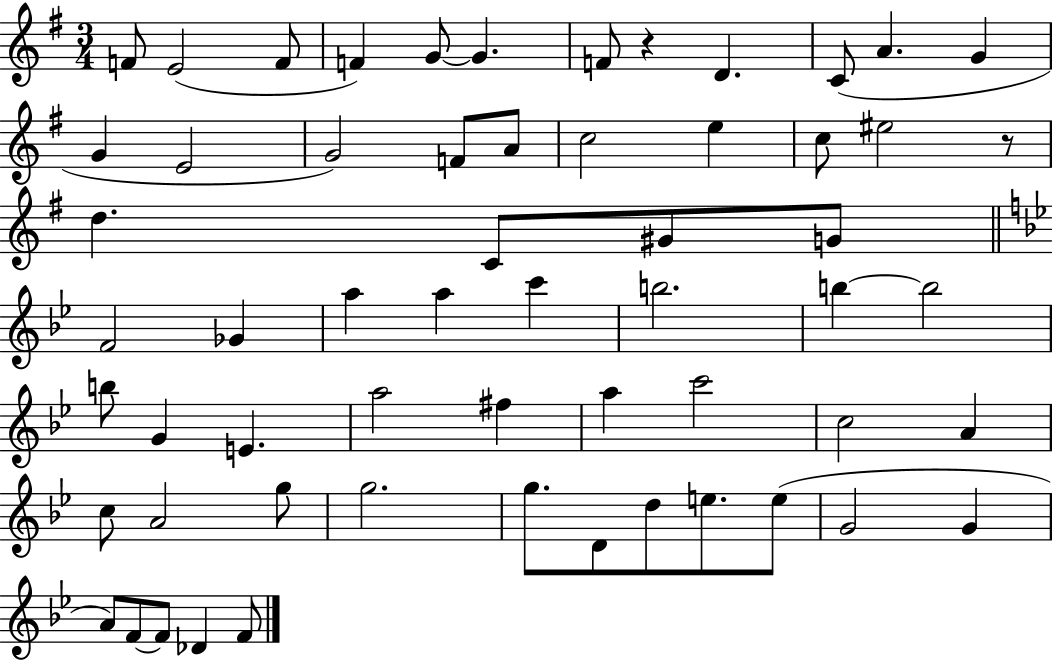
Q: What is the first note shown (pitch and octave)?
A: F4